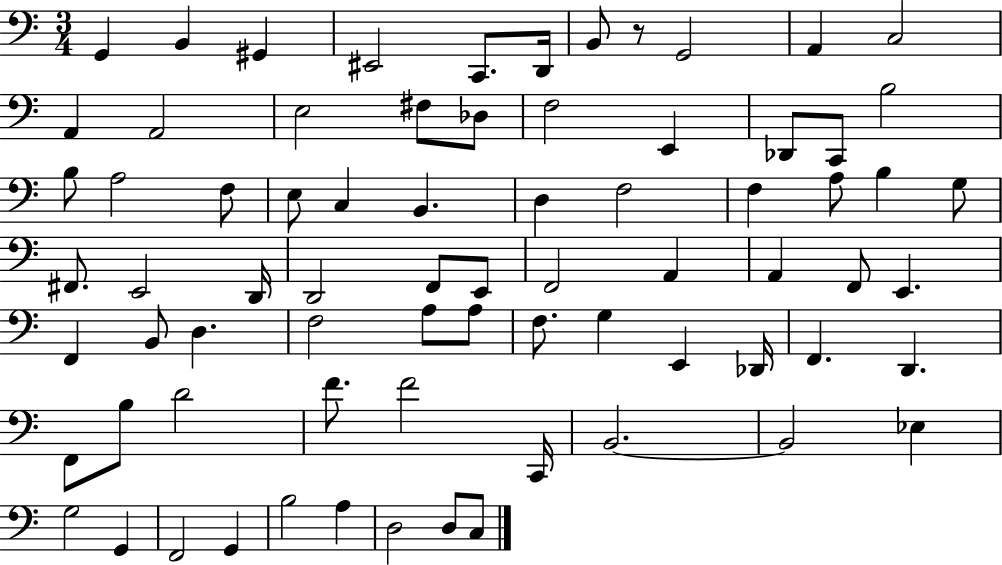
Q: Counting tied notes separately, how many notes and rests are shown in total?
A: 74